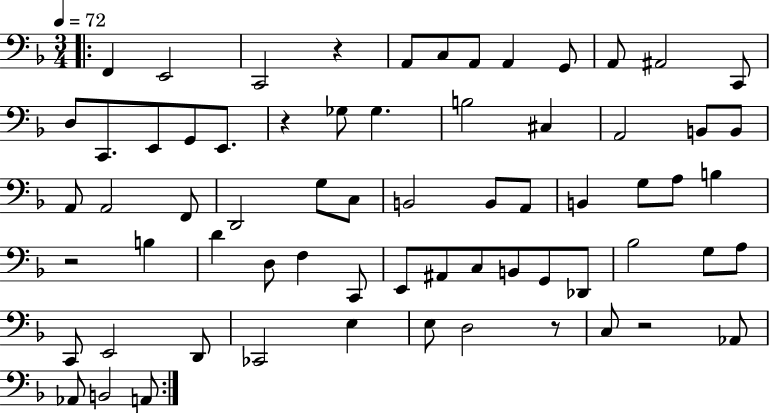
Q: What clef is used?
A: bass